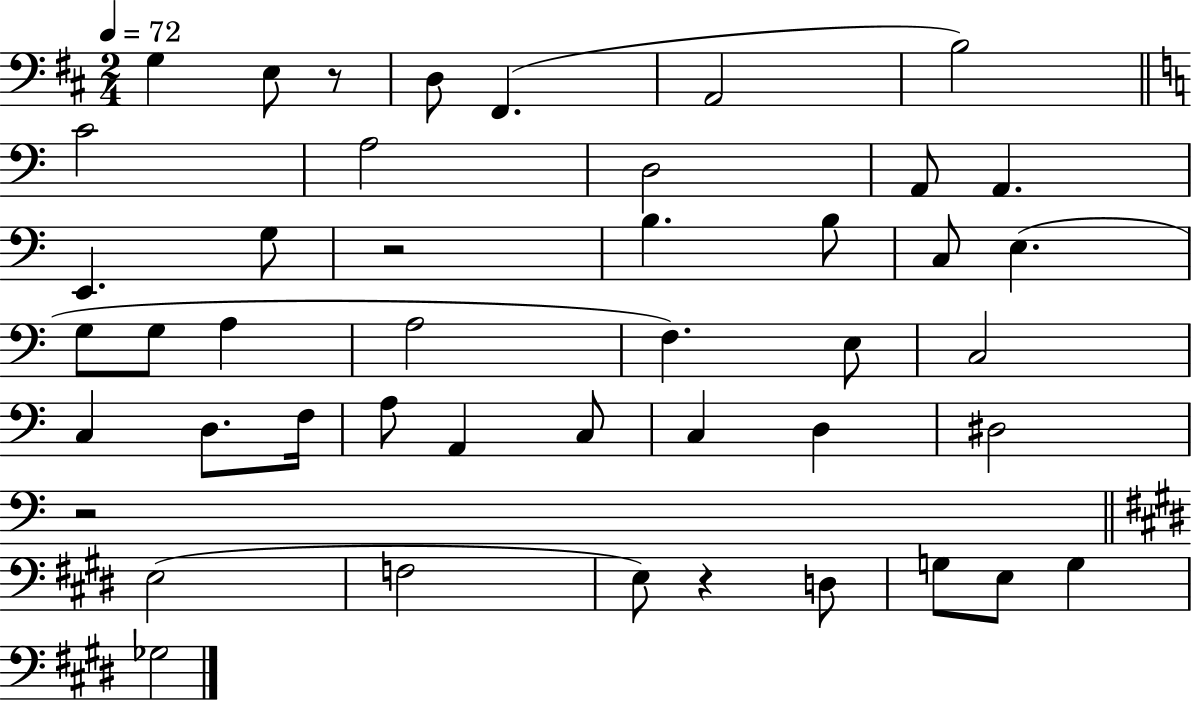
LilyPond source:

{
  \clef bass
  \numericTimeSignature
  \time 2/4
  \key d \major
  \tempo 4 = 72
  g4 e8 r8 | d8 fis,4.( | a,2 | b2) | \break \bar "||" \break \key c \major c'2 | a2 | d2 | a,8 a,4. | \break e,4. g8 | r2 | b4. b8 | c8 e4.( | \break g8 g8 a4 | a2 | f4.) e8 | c2 | \break c4 d8. f16 | a8 a,4 c8 | c4 d4 | dis2 | \break r2 | \bar "||" \break \key e \major e2( | f2 | e8) r4 d8 | g8 e8 g4 | \break ges2 | \bar "|."
}